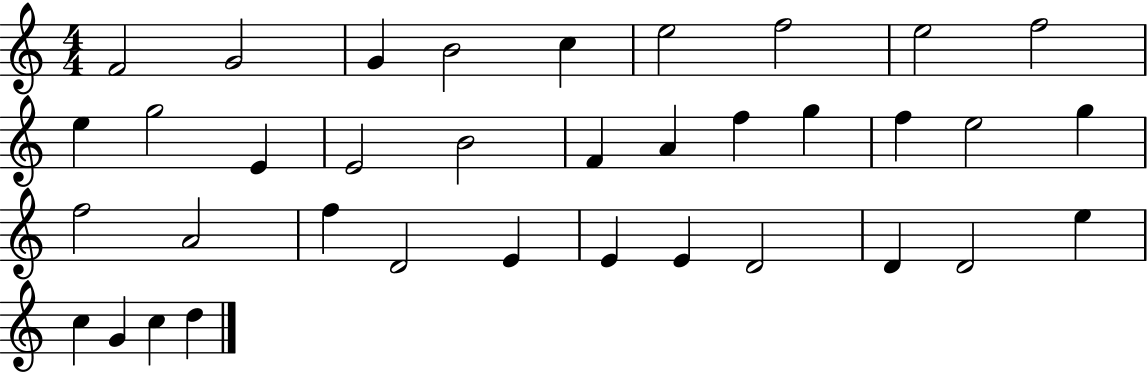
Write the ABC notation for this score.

X:1
T:
M:4/4
L:1/8
K:C
F4 G4 | G2 B4 c2 | e4 f4 | e4 f4 |
e2 g4 E2 | E4 B4 | F2 A2 f2 g2 | f2 e4 g2 |
f4 A4 | f2 D4 E2 | E2 E2 D4 | D2 D4 e2 |
c2 G2 c2 d2 |]